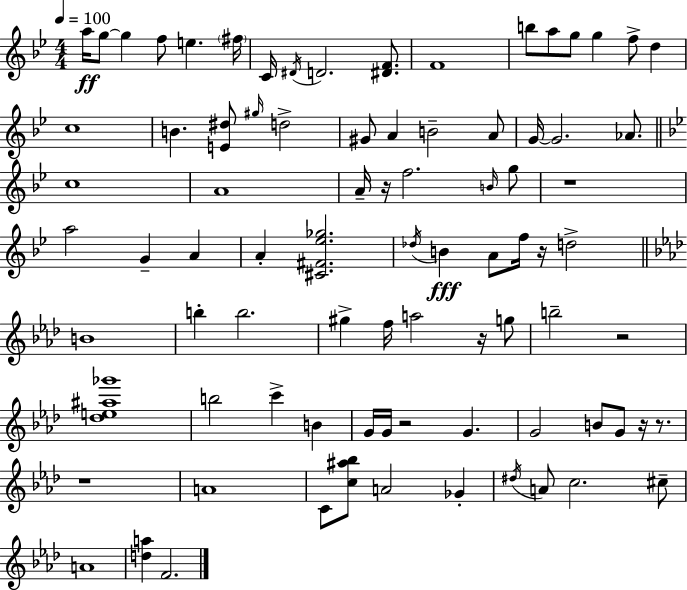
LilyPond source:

{
  \clef treble
  \numericTimeSignature
  \time 4/4
  \key g \minor
  \tempo 4 = 100
  a''16\ff g''8~ g''4 f''8 e''4. \parenthesize fis''16 | c'16 \acciaccatura { dis'16 } d'2. <dis' f'>8. | f'1 | b''8 a''8 g''8 g''4 f''8-> d''4 | \break c''1 | b'4. <e' dis''>8 \grace { gis''16 } d''2-> | gis'8 a'4 b'2-- a'8 | g'16~ g'2. aes'8. | \break \bar "||" \break \key g \minor c''1 | a'1 | a'16-- r16 f''2. \grace { b'16 } g''8 | r1 | \break a''2 g'4-- a'4 | a'4-. <cis' fis' ees'' ges''>2. | \acciaccatura { des''16 }\fff b'4 a'8 f''16 r16 d''2-> | \bar "||" \break \key aes \major b'1 | b''4-. b''2. | gis''4-> f''16 a''2 r16 g''8 | b''2-- r2 | \break <des'' e'' ais'' ges'''>1 | b''2 c'''4-> b'4 | g'16 g'16 r2 g'4. | g'2 b'8 g'8 r16 r8. | \break r1 | a'1 | c'8 <c'' ais'' bes''>8 a'2 ges'4-. | \acciaccatura { dis''16 } a'8 c''2. cis''8-- | \break a'1 | <d'' a''>4 f'2. | \bar "|."
}